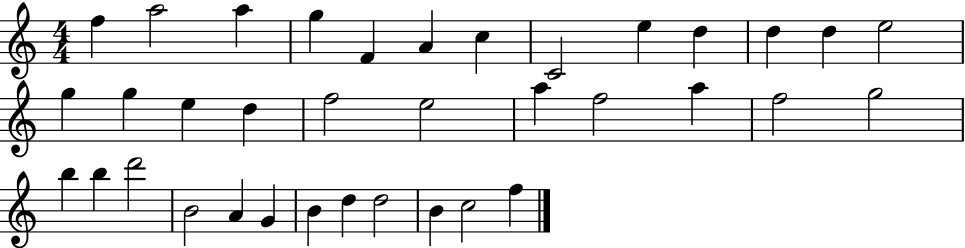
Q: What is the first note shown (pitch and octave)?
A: F5